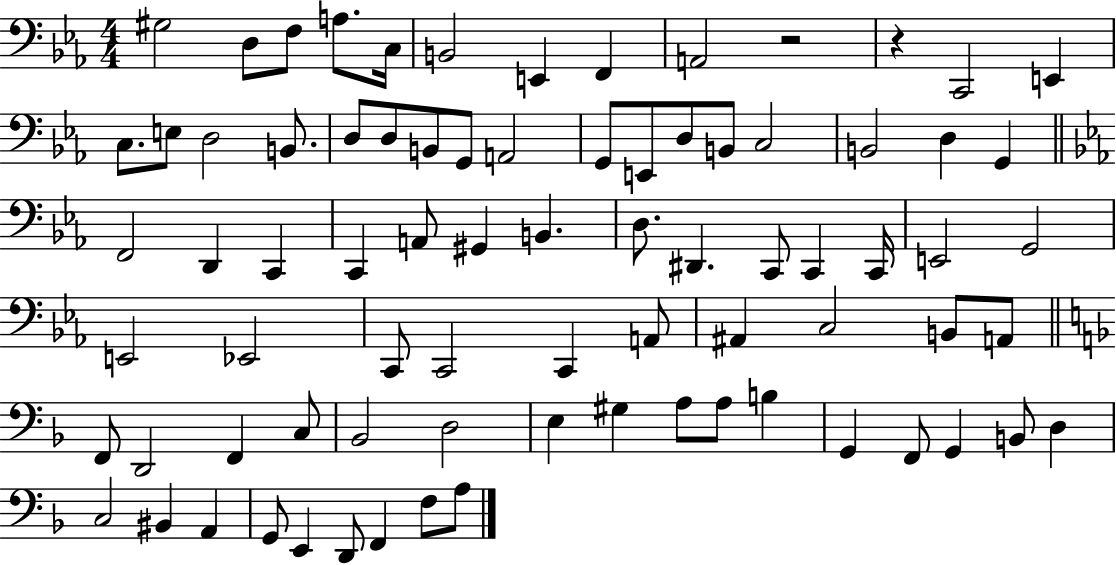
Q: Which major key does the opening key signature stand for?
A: Eb major